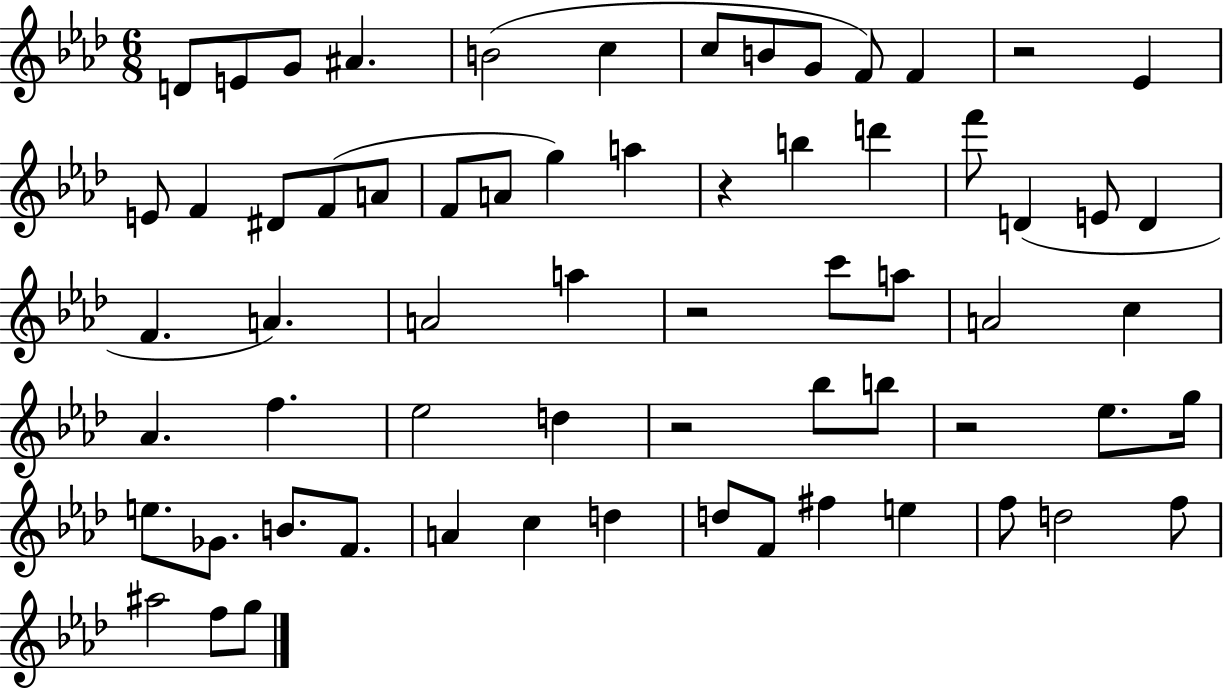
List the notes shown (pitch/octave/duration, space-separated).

D4/e E4/e G4/e A#4/q. B4/h C5/q C5/e B4/e G4/e F4/e F4/q R/h Eb4/q E4/e F4/q D#4/e F4/e A4/e F4/e A4/e G5/q A5/q R/q B5/q D6/q F6/e D4/q E4/e D4/q F4/q. A4/q. A4/h A5/q R/h C6/e A5/e A4/h C5/q Ab4/q. F5/q. Eb5/h D5/q R/h Bb5/e B5/e R/h Eb5/e. G5/s E5/e. Gb4/e. B4/e. F4/e. A4/q C5/q D5/q D5/e F4/e F#5/q E5/q F5/e D5/h F5/e A#5/h F5/e G5/e